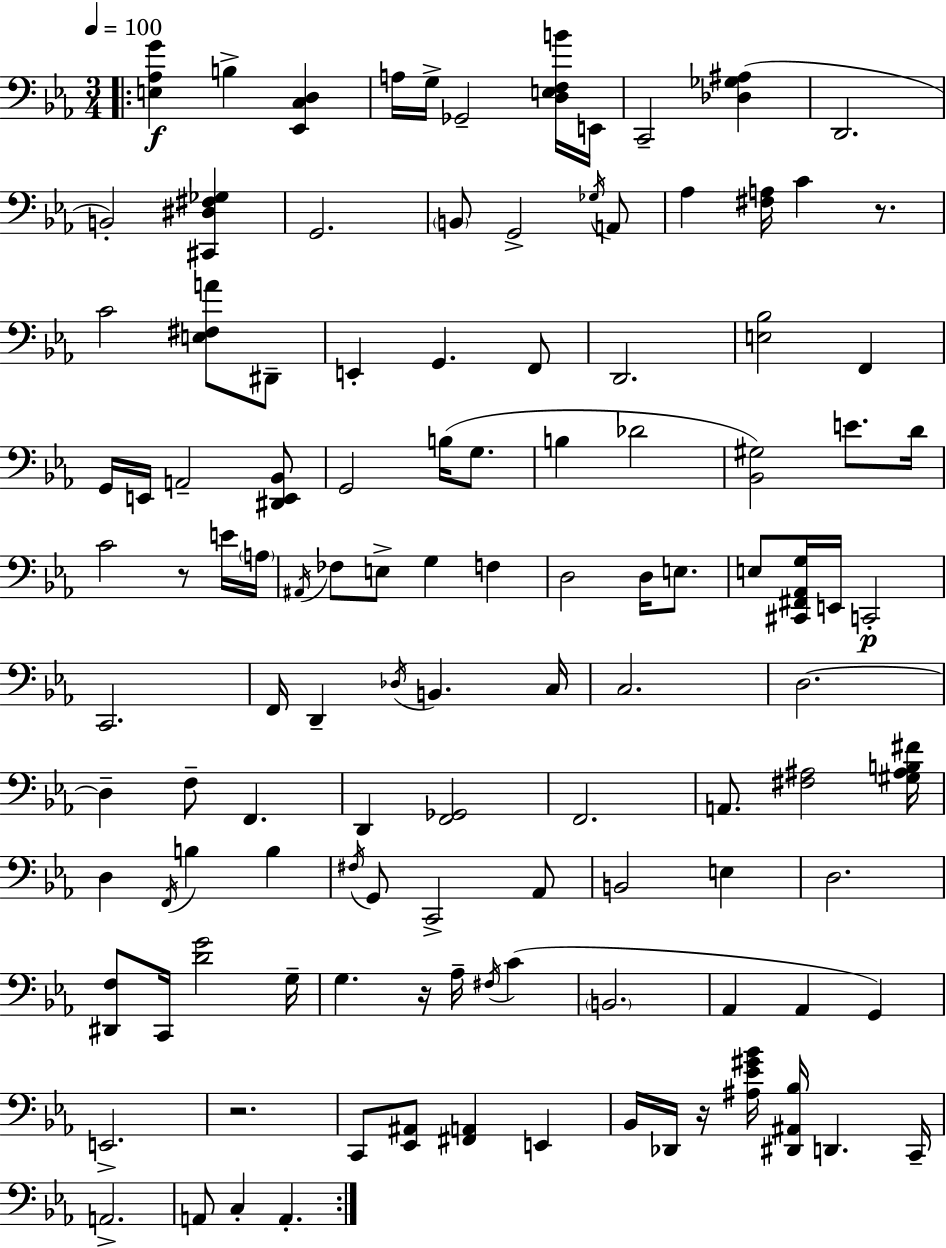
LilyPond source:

{
  \clef bass
  \numericTimeSignature
  \time 3/4
  \key ees \major
  \tempo 4 = 100
  \repeat volta 2 { \bar ".|:" <e aes g'>4\f b4-> <ees, c d>4 | a16 g16-> ges,2-- <d e f b'>16 e,16 | c,2-- <des ges ais>4( | d,2. | \break b,2-.) <cis, dis fis ges>4 | g,2. | \parenthesize b,8 g,2-> \acciaccatura { ges16 } a,8 | aes4 <fis a>16 c'4 r8. | \break c'2 <e fis a'>8 dis,8-- | e,4-. g,4. f,8 | d,2. | <e bes>2 f,4 | \break g,16 e,16 a,2-- <dis, e, bes,>8 | g,2 b16( g8. | b4 des'2 | <bes, gis>2) e'8. d'16 | \break c'2 r8 e'16 \parenthesize a16 | \acciaccatura { ais,16 } fes8 e8-> g4 f4 | d2 d16 e8. | e8 <cis, fis, aes, g>16 e,16 c,2-.\p | \break c,2. | f,16 d,4-- \acciaccatura { des16 } b,4. c16 | c2. | d2.~ | \break d4-- f8-- f,4. | d,4 <f, ges,>2 | f,2. | a,8. <fis ais>2 <gis ais b fis'>16 | \break d4 \acciaccatura { f,16 } b4 b4 | \acciaccatura { fis16 } g,8 c,2-> aes,8 | b,2 e4 | d2. | \break <dis, f>8 c,16 <d' g'>2 g16-- | g4. r16 aes16-- \acciaccatura { fis16 }( c'4 | \parenthesize b,2. | aes,4 aes,4 g,4) | \break e,2.-> | r2. | c,8 <ees, ais,>8 <fis, a,>4 e,4 | bes,16 des,16 r16 <ais ees' gis' bes'>16 <dis, ais, bes>16 d,4. c,16-- | \break a,2.-> | a,8 c4-. a,4.-. | }
}